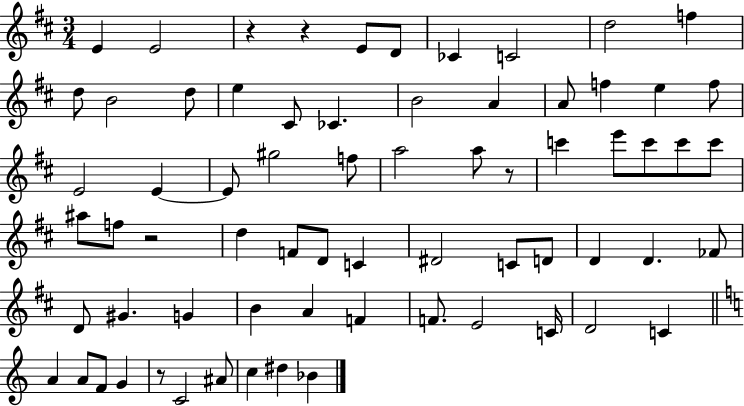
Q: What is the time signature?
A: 3/4